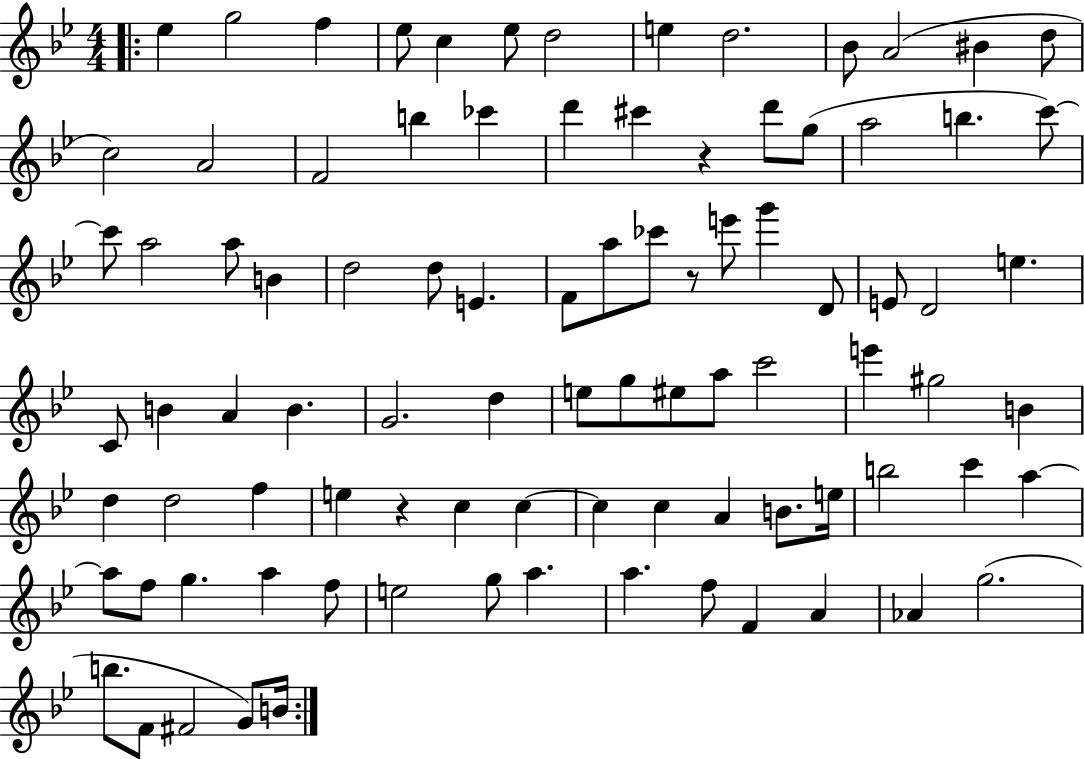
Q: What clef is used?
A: treble